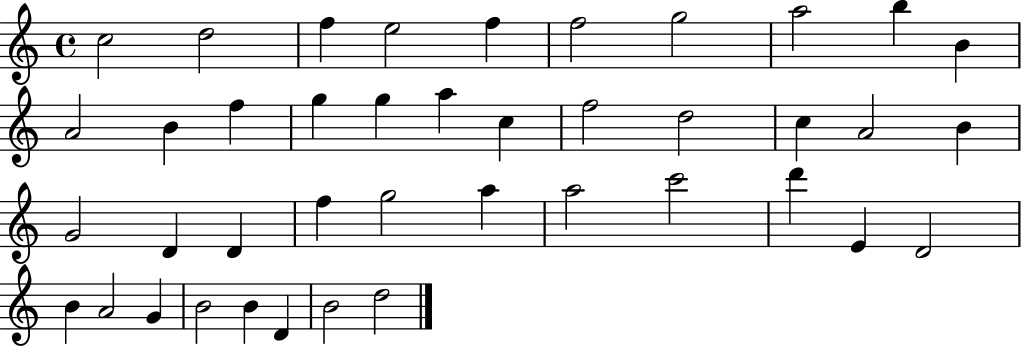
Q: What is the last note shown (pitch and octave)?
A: D5